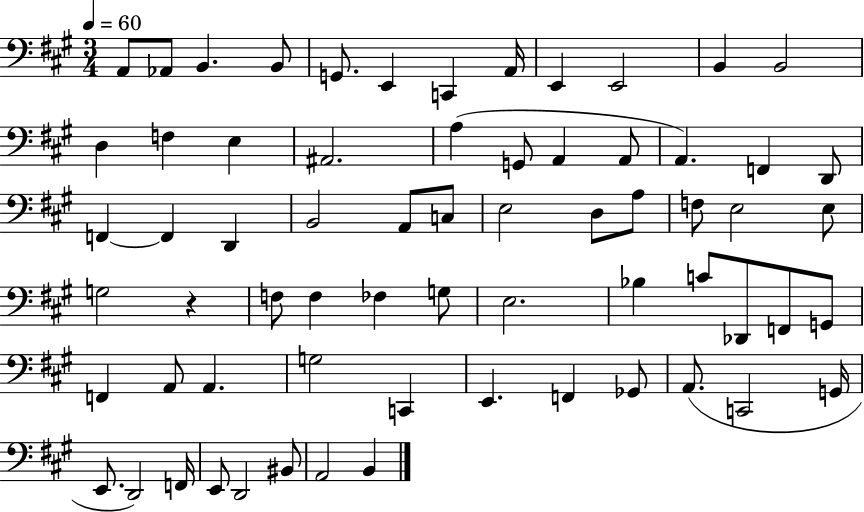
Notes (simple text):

A2/e Ab2/e B2/q. B2/e G2/e. E2/q C2/q A2/s E2/q E2/h B2/q B2/h D3/q F3/q E3/q A#2/h. A3/q G2/e A2/q A2/e A2/q. F2/q D2/e F2/q F2/q D2/q B2/h A2/e C3/e E3/h D3/e A3/e F3/e E3/h E3/e G3/h R/q F3/e F3/q Fb3/q G3/e E3/h. Bb3/q C4/e Db2/e F2/e G2/e F2/q A2/e A2/q. G3/h C2/q E2/q. F2/q Gb2/e A2/e. C2/h G2/s E2/e. D2/h F2/s E2/e D2/h B#2/e A2/h B2/q